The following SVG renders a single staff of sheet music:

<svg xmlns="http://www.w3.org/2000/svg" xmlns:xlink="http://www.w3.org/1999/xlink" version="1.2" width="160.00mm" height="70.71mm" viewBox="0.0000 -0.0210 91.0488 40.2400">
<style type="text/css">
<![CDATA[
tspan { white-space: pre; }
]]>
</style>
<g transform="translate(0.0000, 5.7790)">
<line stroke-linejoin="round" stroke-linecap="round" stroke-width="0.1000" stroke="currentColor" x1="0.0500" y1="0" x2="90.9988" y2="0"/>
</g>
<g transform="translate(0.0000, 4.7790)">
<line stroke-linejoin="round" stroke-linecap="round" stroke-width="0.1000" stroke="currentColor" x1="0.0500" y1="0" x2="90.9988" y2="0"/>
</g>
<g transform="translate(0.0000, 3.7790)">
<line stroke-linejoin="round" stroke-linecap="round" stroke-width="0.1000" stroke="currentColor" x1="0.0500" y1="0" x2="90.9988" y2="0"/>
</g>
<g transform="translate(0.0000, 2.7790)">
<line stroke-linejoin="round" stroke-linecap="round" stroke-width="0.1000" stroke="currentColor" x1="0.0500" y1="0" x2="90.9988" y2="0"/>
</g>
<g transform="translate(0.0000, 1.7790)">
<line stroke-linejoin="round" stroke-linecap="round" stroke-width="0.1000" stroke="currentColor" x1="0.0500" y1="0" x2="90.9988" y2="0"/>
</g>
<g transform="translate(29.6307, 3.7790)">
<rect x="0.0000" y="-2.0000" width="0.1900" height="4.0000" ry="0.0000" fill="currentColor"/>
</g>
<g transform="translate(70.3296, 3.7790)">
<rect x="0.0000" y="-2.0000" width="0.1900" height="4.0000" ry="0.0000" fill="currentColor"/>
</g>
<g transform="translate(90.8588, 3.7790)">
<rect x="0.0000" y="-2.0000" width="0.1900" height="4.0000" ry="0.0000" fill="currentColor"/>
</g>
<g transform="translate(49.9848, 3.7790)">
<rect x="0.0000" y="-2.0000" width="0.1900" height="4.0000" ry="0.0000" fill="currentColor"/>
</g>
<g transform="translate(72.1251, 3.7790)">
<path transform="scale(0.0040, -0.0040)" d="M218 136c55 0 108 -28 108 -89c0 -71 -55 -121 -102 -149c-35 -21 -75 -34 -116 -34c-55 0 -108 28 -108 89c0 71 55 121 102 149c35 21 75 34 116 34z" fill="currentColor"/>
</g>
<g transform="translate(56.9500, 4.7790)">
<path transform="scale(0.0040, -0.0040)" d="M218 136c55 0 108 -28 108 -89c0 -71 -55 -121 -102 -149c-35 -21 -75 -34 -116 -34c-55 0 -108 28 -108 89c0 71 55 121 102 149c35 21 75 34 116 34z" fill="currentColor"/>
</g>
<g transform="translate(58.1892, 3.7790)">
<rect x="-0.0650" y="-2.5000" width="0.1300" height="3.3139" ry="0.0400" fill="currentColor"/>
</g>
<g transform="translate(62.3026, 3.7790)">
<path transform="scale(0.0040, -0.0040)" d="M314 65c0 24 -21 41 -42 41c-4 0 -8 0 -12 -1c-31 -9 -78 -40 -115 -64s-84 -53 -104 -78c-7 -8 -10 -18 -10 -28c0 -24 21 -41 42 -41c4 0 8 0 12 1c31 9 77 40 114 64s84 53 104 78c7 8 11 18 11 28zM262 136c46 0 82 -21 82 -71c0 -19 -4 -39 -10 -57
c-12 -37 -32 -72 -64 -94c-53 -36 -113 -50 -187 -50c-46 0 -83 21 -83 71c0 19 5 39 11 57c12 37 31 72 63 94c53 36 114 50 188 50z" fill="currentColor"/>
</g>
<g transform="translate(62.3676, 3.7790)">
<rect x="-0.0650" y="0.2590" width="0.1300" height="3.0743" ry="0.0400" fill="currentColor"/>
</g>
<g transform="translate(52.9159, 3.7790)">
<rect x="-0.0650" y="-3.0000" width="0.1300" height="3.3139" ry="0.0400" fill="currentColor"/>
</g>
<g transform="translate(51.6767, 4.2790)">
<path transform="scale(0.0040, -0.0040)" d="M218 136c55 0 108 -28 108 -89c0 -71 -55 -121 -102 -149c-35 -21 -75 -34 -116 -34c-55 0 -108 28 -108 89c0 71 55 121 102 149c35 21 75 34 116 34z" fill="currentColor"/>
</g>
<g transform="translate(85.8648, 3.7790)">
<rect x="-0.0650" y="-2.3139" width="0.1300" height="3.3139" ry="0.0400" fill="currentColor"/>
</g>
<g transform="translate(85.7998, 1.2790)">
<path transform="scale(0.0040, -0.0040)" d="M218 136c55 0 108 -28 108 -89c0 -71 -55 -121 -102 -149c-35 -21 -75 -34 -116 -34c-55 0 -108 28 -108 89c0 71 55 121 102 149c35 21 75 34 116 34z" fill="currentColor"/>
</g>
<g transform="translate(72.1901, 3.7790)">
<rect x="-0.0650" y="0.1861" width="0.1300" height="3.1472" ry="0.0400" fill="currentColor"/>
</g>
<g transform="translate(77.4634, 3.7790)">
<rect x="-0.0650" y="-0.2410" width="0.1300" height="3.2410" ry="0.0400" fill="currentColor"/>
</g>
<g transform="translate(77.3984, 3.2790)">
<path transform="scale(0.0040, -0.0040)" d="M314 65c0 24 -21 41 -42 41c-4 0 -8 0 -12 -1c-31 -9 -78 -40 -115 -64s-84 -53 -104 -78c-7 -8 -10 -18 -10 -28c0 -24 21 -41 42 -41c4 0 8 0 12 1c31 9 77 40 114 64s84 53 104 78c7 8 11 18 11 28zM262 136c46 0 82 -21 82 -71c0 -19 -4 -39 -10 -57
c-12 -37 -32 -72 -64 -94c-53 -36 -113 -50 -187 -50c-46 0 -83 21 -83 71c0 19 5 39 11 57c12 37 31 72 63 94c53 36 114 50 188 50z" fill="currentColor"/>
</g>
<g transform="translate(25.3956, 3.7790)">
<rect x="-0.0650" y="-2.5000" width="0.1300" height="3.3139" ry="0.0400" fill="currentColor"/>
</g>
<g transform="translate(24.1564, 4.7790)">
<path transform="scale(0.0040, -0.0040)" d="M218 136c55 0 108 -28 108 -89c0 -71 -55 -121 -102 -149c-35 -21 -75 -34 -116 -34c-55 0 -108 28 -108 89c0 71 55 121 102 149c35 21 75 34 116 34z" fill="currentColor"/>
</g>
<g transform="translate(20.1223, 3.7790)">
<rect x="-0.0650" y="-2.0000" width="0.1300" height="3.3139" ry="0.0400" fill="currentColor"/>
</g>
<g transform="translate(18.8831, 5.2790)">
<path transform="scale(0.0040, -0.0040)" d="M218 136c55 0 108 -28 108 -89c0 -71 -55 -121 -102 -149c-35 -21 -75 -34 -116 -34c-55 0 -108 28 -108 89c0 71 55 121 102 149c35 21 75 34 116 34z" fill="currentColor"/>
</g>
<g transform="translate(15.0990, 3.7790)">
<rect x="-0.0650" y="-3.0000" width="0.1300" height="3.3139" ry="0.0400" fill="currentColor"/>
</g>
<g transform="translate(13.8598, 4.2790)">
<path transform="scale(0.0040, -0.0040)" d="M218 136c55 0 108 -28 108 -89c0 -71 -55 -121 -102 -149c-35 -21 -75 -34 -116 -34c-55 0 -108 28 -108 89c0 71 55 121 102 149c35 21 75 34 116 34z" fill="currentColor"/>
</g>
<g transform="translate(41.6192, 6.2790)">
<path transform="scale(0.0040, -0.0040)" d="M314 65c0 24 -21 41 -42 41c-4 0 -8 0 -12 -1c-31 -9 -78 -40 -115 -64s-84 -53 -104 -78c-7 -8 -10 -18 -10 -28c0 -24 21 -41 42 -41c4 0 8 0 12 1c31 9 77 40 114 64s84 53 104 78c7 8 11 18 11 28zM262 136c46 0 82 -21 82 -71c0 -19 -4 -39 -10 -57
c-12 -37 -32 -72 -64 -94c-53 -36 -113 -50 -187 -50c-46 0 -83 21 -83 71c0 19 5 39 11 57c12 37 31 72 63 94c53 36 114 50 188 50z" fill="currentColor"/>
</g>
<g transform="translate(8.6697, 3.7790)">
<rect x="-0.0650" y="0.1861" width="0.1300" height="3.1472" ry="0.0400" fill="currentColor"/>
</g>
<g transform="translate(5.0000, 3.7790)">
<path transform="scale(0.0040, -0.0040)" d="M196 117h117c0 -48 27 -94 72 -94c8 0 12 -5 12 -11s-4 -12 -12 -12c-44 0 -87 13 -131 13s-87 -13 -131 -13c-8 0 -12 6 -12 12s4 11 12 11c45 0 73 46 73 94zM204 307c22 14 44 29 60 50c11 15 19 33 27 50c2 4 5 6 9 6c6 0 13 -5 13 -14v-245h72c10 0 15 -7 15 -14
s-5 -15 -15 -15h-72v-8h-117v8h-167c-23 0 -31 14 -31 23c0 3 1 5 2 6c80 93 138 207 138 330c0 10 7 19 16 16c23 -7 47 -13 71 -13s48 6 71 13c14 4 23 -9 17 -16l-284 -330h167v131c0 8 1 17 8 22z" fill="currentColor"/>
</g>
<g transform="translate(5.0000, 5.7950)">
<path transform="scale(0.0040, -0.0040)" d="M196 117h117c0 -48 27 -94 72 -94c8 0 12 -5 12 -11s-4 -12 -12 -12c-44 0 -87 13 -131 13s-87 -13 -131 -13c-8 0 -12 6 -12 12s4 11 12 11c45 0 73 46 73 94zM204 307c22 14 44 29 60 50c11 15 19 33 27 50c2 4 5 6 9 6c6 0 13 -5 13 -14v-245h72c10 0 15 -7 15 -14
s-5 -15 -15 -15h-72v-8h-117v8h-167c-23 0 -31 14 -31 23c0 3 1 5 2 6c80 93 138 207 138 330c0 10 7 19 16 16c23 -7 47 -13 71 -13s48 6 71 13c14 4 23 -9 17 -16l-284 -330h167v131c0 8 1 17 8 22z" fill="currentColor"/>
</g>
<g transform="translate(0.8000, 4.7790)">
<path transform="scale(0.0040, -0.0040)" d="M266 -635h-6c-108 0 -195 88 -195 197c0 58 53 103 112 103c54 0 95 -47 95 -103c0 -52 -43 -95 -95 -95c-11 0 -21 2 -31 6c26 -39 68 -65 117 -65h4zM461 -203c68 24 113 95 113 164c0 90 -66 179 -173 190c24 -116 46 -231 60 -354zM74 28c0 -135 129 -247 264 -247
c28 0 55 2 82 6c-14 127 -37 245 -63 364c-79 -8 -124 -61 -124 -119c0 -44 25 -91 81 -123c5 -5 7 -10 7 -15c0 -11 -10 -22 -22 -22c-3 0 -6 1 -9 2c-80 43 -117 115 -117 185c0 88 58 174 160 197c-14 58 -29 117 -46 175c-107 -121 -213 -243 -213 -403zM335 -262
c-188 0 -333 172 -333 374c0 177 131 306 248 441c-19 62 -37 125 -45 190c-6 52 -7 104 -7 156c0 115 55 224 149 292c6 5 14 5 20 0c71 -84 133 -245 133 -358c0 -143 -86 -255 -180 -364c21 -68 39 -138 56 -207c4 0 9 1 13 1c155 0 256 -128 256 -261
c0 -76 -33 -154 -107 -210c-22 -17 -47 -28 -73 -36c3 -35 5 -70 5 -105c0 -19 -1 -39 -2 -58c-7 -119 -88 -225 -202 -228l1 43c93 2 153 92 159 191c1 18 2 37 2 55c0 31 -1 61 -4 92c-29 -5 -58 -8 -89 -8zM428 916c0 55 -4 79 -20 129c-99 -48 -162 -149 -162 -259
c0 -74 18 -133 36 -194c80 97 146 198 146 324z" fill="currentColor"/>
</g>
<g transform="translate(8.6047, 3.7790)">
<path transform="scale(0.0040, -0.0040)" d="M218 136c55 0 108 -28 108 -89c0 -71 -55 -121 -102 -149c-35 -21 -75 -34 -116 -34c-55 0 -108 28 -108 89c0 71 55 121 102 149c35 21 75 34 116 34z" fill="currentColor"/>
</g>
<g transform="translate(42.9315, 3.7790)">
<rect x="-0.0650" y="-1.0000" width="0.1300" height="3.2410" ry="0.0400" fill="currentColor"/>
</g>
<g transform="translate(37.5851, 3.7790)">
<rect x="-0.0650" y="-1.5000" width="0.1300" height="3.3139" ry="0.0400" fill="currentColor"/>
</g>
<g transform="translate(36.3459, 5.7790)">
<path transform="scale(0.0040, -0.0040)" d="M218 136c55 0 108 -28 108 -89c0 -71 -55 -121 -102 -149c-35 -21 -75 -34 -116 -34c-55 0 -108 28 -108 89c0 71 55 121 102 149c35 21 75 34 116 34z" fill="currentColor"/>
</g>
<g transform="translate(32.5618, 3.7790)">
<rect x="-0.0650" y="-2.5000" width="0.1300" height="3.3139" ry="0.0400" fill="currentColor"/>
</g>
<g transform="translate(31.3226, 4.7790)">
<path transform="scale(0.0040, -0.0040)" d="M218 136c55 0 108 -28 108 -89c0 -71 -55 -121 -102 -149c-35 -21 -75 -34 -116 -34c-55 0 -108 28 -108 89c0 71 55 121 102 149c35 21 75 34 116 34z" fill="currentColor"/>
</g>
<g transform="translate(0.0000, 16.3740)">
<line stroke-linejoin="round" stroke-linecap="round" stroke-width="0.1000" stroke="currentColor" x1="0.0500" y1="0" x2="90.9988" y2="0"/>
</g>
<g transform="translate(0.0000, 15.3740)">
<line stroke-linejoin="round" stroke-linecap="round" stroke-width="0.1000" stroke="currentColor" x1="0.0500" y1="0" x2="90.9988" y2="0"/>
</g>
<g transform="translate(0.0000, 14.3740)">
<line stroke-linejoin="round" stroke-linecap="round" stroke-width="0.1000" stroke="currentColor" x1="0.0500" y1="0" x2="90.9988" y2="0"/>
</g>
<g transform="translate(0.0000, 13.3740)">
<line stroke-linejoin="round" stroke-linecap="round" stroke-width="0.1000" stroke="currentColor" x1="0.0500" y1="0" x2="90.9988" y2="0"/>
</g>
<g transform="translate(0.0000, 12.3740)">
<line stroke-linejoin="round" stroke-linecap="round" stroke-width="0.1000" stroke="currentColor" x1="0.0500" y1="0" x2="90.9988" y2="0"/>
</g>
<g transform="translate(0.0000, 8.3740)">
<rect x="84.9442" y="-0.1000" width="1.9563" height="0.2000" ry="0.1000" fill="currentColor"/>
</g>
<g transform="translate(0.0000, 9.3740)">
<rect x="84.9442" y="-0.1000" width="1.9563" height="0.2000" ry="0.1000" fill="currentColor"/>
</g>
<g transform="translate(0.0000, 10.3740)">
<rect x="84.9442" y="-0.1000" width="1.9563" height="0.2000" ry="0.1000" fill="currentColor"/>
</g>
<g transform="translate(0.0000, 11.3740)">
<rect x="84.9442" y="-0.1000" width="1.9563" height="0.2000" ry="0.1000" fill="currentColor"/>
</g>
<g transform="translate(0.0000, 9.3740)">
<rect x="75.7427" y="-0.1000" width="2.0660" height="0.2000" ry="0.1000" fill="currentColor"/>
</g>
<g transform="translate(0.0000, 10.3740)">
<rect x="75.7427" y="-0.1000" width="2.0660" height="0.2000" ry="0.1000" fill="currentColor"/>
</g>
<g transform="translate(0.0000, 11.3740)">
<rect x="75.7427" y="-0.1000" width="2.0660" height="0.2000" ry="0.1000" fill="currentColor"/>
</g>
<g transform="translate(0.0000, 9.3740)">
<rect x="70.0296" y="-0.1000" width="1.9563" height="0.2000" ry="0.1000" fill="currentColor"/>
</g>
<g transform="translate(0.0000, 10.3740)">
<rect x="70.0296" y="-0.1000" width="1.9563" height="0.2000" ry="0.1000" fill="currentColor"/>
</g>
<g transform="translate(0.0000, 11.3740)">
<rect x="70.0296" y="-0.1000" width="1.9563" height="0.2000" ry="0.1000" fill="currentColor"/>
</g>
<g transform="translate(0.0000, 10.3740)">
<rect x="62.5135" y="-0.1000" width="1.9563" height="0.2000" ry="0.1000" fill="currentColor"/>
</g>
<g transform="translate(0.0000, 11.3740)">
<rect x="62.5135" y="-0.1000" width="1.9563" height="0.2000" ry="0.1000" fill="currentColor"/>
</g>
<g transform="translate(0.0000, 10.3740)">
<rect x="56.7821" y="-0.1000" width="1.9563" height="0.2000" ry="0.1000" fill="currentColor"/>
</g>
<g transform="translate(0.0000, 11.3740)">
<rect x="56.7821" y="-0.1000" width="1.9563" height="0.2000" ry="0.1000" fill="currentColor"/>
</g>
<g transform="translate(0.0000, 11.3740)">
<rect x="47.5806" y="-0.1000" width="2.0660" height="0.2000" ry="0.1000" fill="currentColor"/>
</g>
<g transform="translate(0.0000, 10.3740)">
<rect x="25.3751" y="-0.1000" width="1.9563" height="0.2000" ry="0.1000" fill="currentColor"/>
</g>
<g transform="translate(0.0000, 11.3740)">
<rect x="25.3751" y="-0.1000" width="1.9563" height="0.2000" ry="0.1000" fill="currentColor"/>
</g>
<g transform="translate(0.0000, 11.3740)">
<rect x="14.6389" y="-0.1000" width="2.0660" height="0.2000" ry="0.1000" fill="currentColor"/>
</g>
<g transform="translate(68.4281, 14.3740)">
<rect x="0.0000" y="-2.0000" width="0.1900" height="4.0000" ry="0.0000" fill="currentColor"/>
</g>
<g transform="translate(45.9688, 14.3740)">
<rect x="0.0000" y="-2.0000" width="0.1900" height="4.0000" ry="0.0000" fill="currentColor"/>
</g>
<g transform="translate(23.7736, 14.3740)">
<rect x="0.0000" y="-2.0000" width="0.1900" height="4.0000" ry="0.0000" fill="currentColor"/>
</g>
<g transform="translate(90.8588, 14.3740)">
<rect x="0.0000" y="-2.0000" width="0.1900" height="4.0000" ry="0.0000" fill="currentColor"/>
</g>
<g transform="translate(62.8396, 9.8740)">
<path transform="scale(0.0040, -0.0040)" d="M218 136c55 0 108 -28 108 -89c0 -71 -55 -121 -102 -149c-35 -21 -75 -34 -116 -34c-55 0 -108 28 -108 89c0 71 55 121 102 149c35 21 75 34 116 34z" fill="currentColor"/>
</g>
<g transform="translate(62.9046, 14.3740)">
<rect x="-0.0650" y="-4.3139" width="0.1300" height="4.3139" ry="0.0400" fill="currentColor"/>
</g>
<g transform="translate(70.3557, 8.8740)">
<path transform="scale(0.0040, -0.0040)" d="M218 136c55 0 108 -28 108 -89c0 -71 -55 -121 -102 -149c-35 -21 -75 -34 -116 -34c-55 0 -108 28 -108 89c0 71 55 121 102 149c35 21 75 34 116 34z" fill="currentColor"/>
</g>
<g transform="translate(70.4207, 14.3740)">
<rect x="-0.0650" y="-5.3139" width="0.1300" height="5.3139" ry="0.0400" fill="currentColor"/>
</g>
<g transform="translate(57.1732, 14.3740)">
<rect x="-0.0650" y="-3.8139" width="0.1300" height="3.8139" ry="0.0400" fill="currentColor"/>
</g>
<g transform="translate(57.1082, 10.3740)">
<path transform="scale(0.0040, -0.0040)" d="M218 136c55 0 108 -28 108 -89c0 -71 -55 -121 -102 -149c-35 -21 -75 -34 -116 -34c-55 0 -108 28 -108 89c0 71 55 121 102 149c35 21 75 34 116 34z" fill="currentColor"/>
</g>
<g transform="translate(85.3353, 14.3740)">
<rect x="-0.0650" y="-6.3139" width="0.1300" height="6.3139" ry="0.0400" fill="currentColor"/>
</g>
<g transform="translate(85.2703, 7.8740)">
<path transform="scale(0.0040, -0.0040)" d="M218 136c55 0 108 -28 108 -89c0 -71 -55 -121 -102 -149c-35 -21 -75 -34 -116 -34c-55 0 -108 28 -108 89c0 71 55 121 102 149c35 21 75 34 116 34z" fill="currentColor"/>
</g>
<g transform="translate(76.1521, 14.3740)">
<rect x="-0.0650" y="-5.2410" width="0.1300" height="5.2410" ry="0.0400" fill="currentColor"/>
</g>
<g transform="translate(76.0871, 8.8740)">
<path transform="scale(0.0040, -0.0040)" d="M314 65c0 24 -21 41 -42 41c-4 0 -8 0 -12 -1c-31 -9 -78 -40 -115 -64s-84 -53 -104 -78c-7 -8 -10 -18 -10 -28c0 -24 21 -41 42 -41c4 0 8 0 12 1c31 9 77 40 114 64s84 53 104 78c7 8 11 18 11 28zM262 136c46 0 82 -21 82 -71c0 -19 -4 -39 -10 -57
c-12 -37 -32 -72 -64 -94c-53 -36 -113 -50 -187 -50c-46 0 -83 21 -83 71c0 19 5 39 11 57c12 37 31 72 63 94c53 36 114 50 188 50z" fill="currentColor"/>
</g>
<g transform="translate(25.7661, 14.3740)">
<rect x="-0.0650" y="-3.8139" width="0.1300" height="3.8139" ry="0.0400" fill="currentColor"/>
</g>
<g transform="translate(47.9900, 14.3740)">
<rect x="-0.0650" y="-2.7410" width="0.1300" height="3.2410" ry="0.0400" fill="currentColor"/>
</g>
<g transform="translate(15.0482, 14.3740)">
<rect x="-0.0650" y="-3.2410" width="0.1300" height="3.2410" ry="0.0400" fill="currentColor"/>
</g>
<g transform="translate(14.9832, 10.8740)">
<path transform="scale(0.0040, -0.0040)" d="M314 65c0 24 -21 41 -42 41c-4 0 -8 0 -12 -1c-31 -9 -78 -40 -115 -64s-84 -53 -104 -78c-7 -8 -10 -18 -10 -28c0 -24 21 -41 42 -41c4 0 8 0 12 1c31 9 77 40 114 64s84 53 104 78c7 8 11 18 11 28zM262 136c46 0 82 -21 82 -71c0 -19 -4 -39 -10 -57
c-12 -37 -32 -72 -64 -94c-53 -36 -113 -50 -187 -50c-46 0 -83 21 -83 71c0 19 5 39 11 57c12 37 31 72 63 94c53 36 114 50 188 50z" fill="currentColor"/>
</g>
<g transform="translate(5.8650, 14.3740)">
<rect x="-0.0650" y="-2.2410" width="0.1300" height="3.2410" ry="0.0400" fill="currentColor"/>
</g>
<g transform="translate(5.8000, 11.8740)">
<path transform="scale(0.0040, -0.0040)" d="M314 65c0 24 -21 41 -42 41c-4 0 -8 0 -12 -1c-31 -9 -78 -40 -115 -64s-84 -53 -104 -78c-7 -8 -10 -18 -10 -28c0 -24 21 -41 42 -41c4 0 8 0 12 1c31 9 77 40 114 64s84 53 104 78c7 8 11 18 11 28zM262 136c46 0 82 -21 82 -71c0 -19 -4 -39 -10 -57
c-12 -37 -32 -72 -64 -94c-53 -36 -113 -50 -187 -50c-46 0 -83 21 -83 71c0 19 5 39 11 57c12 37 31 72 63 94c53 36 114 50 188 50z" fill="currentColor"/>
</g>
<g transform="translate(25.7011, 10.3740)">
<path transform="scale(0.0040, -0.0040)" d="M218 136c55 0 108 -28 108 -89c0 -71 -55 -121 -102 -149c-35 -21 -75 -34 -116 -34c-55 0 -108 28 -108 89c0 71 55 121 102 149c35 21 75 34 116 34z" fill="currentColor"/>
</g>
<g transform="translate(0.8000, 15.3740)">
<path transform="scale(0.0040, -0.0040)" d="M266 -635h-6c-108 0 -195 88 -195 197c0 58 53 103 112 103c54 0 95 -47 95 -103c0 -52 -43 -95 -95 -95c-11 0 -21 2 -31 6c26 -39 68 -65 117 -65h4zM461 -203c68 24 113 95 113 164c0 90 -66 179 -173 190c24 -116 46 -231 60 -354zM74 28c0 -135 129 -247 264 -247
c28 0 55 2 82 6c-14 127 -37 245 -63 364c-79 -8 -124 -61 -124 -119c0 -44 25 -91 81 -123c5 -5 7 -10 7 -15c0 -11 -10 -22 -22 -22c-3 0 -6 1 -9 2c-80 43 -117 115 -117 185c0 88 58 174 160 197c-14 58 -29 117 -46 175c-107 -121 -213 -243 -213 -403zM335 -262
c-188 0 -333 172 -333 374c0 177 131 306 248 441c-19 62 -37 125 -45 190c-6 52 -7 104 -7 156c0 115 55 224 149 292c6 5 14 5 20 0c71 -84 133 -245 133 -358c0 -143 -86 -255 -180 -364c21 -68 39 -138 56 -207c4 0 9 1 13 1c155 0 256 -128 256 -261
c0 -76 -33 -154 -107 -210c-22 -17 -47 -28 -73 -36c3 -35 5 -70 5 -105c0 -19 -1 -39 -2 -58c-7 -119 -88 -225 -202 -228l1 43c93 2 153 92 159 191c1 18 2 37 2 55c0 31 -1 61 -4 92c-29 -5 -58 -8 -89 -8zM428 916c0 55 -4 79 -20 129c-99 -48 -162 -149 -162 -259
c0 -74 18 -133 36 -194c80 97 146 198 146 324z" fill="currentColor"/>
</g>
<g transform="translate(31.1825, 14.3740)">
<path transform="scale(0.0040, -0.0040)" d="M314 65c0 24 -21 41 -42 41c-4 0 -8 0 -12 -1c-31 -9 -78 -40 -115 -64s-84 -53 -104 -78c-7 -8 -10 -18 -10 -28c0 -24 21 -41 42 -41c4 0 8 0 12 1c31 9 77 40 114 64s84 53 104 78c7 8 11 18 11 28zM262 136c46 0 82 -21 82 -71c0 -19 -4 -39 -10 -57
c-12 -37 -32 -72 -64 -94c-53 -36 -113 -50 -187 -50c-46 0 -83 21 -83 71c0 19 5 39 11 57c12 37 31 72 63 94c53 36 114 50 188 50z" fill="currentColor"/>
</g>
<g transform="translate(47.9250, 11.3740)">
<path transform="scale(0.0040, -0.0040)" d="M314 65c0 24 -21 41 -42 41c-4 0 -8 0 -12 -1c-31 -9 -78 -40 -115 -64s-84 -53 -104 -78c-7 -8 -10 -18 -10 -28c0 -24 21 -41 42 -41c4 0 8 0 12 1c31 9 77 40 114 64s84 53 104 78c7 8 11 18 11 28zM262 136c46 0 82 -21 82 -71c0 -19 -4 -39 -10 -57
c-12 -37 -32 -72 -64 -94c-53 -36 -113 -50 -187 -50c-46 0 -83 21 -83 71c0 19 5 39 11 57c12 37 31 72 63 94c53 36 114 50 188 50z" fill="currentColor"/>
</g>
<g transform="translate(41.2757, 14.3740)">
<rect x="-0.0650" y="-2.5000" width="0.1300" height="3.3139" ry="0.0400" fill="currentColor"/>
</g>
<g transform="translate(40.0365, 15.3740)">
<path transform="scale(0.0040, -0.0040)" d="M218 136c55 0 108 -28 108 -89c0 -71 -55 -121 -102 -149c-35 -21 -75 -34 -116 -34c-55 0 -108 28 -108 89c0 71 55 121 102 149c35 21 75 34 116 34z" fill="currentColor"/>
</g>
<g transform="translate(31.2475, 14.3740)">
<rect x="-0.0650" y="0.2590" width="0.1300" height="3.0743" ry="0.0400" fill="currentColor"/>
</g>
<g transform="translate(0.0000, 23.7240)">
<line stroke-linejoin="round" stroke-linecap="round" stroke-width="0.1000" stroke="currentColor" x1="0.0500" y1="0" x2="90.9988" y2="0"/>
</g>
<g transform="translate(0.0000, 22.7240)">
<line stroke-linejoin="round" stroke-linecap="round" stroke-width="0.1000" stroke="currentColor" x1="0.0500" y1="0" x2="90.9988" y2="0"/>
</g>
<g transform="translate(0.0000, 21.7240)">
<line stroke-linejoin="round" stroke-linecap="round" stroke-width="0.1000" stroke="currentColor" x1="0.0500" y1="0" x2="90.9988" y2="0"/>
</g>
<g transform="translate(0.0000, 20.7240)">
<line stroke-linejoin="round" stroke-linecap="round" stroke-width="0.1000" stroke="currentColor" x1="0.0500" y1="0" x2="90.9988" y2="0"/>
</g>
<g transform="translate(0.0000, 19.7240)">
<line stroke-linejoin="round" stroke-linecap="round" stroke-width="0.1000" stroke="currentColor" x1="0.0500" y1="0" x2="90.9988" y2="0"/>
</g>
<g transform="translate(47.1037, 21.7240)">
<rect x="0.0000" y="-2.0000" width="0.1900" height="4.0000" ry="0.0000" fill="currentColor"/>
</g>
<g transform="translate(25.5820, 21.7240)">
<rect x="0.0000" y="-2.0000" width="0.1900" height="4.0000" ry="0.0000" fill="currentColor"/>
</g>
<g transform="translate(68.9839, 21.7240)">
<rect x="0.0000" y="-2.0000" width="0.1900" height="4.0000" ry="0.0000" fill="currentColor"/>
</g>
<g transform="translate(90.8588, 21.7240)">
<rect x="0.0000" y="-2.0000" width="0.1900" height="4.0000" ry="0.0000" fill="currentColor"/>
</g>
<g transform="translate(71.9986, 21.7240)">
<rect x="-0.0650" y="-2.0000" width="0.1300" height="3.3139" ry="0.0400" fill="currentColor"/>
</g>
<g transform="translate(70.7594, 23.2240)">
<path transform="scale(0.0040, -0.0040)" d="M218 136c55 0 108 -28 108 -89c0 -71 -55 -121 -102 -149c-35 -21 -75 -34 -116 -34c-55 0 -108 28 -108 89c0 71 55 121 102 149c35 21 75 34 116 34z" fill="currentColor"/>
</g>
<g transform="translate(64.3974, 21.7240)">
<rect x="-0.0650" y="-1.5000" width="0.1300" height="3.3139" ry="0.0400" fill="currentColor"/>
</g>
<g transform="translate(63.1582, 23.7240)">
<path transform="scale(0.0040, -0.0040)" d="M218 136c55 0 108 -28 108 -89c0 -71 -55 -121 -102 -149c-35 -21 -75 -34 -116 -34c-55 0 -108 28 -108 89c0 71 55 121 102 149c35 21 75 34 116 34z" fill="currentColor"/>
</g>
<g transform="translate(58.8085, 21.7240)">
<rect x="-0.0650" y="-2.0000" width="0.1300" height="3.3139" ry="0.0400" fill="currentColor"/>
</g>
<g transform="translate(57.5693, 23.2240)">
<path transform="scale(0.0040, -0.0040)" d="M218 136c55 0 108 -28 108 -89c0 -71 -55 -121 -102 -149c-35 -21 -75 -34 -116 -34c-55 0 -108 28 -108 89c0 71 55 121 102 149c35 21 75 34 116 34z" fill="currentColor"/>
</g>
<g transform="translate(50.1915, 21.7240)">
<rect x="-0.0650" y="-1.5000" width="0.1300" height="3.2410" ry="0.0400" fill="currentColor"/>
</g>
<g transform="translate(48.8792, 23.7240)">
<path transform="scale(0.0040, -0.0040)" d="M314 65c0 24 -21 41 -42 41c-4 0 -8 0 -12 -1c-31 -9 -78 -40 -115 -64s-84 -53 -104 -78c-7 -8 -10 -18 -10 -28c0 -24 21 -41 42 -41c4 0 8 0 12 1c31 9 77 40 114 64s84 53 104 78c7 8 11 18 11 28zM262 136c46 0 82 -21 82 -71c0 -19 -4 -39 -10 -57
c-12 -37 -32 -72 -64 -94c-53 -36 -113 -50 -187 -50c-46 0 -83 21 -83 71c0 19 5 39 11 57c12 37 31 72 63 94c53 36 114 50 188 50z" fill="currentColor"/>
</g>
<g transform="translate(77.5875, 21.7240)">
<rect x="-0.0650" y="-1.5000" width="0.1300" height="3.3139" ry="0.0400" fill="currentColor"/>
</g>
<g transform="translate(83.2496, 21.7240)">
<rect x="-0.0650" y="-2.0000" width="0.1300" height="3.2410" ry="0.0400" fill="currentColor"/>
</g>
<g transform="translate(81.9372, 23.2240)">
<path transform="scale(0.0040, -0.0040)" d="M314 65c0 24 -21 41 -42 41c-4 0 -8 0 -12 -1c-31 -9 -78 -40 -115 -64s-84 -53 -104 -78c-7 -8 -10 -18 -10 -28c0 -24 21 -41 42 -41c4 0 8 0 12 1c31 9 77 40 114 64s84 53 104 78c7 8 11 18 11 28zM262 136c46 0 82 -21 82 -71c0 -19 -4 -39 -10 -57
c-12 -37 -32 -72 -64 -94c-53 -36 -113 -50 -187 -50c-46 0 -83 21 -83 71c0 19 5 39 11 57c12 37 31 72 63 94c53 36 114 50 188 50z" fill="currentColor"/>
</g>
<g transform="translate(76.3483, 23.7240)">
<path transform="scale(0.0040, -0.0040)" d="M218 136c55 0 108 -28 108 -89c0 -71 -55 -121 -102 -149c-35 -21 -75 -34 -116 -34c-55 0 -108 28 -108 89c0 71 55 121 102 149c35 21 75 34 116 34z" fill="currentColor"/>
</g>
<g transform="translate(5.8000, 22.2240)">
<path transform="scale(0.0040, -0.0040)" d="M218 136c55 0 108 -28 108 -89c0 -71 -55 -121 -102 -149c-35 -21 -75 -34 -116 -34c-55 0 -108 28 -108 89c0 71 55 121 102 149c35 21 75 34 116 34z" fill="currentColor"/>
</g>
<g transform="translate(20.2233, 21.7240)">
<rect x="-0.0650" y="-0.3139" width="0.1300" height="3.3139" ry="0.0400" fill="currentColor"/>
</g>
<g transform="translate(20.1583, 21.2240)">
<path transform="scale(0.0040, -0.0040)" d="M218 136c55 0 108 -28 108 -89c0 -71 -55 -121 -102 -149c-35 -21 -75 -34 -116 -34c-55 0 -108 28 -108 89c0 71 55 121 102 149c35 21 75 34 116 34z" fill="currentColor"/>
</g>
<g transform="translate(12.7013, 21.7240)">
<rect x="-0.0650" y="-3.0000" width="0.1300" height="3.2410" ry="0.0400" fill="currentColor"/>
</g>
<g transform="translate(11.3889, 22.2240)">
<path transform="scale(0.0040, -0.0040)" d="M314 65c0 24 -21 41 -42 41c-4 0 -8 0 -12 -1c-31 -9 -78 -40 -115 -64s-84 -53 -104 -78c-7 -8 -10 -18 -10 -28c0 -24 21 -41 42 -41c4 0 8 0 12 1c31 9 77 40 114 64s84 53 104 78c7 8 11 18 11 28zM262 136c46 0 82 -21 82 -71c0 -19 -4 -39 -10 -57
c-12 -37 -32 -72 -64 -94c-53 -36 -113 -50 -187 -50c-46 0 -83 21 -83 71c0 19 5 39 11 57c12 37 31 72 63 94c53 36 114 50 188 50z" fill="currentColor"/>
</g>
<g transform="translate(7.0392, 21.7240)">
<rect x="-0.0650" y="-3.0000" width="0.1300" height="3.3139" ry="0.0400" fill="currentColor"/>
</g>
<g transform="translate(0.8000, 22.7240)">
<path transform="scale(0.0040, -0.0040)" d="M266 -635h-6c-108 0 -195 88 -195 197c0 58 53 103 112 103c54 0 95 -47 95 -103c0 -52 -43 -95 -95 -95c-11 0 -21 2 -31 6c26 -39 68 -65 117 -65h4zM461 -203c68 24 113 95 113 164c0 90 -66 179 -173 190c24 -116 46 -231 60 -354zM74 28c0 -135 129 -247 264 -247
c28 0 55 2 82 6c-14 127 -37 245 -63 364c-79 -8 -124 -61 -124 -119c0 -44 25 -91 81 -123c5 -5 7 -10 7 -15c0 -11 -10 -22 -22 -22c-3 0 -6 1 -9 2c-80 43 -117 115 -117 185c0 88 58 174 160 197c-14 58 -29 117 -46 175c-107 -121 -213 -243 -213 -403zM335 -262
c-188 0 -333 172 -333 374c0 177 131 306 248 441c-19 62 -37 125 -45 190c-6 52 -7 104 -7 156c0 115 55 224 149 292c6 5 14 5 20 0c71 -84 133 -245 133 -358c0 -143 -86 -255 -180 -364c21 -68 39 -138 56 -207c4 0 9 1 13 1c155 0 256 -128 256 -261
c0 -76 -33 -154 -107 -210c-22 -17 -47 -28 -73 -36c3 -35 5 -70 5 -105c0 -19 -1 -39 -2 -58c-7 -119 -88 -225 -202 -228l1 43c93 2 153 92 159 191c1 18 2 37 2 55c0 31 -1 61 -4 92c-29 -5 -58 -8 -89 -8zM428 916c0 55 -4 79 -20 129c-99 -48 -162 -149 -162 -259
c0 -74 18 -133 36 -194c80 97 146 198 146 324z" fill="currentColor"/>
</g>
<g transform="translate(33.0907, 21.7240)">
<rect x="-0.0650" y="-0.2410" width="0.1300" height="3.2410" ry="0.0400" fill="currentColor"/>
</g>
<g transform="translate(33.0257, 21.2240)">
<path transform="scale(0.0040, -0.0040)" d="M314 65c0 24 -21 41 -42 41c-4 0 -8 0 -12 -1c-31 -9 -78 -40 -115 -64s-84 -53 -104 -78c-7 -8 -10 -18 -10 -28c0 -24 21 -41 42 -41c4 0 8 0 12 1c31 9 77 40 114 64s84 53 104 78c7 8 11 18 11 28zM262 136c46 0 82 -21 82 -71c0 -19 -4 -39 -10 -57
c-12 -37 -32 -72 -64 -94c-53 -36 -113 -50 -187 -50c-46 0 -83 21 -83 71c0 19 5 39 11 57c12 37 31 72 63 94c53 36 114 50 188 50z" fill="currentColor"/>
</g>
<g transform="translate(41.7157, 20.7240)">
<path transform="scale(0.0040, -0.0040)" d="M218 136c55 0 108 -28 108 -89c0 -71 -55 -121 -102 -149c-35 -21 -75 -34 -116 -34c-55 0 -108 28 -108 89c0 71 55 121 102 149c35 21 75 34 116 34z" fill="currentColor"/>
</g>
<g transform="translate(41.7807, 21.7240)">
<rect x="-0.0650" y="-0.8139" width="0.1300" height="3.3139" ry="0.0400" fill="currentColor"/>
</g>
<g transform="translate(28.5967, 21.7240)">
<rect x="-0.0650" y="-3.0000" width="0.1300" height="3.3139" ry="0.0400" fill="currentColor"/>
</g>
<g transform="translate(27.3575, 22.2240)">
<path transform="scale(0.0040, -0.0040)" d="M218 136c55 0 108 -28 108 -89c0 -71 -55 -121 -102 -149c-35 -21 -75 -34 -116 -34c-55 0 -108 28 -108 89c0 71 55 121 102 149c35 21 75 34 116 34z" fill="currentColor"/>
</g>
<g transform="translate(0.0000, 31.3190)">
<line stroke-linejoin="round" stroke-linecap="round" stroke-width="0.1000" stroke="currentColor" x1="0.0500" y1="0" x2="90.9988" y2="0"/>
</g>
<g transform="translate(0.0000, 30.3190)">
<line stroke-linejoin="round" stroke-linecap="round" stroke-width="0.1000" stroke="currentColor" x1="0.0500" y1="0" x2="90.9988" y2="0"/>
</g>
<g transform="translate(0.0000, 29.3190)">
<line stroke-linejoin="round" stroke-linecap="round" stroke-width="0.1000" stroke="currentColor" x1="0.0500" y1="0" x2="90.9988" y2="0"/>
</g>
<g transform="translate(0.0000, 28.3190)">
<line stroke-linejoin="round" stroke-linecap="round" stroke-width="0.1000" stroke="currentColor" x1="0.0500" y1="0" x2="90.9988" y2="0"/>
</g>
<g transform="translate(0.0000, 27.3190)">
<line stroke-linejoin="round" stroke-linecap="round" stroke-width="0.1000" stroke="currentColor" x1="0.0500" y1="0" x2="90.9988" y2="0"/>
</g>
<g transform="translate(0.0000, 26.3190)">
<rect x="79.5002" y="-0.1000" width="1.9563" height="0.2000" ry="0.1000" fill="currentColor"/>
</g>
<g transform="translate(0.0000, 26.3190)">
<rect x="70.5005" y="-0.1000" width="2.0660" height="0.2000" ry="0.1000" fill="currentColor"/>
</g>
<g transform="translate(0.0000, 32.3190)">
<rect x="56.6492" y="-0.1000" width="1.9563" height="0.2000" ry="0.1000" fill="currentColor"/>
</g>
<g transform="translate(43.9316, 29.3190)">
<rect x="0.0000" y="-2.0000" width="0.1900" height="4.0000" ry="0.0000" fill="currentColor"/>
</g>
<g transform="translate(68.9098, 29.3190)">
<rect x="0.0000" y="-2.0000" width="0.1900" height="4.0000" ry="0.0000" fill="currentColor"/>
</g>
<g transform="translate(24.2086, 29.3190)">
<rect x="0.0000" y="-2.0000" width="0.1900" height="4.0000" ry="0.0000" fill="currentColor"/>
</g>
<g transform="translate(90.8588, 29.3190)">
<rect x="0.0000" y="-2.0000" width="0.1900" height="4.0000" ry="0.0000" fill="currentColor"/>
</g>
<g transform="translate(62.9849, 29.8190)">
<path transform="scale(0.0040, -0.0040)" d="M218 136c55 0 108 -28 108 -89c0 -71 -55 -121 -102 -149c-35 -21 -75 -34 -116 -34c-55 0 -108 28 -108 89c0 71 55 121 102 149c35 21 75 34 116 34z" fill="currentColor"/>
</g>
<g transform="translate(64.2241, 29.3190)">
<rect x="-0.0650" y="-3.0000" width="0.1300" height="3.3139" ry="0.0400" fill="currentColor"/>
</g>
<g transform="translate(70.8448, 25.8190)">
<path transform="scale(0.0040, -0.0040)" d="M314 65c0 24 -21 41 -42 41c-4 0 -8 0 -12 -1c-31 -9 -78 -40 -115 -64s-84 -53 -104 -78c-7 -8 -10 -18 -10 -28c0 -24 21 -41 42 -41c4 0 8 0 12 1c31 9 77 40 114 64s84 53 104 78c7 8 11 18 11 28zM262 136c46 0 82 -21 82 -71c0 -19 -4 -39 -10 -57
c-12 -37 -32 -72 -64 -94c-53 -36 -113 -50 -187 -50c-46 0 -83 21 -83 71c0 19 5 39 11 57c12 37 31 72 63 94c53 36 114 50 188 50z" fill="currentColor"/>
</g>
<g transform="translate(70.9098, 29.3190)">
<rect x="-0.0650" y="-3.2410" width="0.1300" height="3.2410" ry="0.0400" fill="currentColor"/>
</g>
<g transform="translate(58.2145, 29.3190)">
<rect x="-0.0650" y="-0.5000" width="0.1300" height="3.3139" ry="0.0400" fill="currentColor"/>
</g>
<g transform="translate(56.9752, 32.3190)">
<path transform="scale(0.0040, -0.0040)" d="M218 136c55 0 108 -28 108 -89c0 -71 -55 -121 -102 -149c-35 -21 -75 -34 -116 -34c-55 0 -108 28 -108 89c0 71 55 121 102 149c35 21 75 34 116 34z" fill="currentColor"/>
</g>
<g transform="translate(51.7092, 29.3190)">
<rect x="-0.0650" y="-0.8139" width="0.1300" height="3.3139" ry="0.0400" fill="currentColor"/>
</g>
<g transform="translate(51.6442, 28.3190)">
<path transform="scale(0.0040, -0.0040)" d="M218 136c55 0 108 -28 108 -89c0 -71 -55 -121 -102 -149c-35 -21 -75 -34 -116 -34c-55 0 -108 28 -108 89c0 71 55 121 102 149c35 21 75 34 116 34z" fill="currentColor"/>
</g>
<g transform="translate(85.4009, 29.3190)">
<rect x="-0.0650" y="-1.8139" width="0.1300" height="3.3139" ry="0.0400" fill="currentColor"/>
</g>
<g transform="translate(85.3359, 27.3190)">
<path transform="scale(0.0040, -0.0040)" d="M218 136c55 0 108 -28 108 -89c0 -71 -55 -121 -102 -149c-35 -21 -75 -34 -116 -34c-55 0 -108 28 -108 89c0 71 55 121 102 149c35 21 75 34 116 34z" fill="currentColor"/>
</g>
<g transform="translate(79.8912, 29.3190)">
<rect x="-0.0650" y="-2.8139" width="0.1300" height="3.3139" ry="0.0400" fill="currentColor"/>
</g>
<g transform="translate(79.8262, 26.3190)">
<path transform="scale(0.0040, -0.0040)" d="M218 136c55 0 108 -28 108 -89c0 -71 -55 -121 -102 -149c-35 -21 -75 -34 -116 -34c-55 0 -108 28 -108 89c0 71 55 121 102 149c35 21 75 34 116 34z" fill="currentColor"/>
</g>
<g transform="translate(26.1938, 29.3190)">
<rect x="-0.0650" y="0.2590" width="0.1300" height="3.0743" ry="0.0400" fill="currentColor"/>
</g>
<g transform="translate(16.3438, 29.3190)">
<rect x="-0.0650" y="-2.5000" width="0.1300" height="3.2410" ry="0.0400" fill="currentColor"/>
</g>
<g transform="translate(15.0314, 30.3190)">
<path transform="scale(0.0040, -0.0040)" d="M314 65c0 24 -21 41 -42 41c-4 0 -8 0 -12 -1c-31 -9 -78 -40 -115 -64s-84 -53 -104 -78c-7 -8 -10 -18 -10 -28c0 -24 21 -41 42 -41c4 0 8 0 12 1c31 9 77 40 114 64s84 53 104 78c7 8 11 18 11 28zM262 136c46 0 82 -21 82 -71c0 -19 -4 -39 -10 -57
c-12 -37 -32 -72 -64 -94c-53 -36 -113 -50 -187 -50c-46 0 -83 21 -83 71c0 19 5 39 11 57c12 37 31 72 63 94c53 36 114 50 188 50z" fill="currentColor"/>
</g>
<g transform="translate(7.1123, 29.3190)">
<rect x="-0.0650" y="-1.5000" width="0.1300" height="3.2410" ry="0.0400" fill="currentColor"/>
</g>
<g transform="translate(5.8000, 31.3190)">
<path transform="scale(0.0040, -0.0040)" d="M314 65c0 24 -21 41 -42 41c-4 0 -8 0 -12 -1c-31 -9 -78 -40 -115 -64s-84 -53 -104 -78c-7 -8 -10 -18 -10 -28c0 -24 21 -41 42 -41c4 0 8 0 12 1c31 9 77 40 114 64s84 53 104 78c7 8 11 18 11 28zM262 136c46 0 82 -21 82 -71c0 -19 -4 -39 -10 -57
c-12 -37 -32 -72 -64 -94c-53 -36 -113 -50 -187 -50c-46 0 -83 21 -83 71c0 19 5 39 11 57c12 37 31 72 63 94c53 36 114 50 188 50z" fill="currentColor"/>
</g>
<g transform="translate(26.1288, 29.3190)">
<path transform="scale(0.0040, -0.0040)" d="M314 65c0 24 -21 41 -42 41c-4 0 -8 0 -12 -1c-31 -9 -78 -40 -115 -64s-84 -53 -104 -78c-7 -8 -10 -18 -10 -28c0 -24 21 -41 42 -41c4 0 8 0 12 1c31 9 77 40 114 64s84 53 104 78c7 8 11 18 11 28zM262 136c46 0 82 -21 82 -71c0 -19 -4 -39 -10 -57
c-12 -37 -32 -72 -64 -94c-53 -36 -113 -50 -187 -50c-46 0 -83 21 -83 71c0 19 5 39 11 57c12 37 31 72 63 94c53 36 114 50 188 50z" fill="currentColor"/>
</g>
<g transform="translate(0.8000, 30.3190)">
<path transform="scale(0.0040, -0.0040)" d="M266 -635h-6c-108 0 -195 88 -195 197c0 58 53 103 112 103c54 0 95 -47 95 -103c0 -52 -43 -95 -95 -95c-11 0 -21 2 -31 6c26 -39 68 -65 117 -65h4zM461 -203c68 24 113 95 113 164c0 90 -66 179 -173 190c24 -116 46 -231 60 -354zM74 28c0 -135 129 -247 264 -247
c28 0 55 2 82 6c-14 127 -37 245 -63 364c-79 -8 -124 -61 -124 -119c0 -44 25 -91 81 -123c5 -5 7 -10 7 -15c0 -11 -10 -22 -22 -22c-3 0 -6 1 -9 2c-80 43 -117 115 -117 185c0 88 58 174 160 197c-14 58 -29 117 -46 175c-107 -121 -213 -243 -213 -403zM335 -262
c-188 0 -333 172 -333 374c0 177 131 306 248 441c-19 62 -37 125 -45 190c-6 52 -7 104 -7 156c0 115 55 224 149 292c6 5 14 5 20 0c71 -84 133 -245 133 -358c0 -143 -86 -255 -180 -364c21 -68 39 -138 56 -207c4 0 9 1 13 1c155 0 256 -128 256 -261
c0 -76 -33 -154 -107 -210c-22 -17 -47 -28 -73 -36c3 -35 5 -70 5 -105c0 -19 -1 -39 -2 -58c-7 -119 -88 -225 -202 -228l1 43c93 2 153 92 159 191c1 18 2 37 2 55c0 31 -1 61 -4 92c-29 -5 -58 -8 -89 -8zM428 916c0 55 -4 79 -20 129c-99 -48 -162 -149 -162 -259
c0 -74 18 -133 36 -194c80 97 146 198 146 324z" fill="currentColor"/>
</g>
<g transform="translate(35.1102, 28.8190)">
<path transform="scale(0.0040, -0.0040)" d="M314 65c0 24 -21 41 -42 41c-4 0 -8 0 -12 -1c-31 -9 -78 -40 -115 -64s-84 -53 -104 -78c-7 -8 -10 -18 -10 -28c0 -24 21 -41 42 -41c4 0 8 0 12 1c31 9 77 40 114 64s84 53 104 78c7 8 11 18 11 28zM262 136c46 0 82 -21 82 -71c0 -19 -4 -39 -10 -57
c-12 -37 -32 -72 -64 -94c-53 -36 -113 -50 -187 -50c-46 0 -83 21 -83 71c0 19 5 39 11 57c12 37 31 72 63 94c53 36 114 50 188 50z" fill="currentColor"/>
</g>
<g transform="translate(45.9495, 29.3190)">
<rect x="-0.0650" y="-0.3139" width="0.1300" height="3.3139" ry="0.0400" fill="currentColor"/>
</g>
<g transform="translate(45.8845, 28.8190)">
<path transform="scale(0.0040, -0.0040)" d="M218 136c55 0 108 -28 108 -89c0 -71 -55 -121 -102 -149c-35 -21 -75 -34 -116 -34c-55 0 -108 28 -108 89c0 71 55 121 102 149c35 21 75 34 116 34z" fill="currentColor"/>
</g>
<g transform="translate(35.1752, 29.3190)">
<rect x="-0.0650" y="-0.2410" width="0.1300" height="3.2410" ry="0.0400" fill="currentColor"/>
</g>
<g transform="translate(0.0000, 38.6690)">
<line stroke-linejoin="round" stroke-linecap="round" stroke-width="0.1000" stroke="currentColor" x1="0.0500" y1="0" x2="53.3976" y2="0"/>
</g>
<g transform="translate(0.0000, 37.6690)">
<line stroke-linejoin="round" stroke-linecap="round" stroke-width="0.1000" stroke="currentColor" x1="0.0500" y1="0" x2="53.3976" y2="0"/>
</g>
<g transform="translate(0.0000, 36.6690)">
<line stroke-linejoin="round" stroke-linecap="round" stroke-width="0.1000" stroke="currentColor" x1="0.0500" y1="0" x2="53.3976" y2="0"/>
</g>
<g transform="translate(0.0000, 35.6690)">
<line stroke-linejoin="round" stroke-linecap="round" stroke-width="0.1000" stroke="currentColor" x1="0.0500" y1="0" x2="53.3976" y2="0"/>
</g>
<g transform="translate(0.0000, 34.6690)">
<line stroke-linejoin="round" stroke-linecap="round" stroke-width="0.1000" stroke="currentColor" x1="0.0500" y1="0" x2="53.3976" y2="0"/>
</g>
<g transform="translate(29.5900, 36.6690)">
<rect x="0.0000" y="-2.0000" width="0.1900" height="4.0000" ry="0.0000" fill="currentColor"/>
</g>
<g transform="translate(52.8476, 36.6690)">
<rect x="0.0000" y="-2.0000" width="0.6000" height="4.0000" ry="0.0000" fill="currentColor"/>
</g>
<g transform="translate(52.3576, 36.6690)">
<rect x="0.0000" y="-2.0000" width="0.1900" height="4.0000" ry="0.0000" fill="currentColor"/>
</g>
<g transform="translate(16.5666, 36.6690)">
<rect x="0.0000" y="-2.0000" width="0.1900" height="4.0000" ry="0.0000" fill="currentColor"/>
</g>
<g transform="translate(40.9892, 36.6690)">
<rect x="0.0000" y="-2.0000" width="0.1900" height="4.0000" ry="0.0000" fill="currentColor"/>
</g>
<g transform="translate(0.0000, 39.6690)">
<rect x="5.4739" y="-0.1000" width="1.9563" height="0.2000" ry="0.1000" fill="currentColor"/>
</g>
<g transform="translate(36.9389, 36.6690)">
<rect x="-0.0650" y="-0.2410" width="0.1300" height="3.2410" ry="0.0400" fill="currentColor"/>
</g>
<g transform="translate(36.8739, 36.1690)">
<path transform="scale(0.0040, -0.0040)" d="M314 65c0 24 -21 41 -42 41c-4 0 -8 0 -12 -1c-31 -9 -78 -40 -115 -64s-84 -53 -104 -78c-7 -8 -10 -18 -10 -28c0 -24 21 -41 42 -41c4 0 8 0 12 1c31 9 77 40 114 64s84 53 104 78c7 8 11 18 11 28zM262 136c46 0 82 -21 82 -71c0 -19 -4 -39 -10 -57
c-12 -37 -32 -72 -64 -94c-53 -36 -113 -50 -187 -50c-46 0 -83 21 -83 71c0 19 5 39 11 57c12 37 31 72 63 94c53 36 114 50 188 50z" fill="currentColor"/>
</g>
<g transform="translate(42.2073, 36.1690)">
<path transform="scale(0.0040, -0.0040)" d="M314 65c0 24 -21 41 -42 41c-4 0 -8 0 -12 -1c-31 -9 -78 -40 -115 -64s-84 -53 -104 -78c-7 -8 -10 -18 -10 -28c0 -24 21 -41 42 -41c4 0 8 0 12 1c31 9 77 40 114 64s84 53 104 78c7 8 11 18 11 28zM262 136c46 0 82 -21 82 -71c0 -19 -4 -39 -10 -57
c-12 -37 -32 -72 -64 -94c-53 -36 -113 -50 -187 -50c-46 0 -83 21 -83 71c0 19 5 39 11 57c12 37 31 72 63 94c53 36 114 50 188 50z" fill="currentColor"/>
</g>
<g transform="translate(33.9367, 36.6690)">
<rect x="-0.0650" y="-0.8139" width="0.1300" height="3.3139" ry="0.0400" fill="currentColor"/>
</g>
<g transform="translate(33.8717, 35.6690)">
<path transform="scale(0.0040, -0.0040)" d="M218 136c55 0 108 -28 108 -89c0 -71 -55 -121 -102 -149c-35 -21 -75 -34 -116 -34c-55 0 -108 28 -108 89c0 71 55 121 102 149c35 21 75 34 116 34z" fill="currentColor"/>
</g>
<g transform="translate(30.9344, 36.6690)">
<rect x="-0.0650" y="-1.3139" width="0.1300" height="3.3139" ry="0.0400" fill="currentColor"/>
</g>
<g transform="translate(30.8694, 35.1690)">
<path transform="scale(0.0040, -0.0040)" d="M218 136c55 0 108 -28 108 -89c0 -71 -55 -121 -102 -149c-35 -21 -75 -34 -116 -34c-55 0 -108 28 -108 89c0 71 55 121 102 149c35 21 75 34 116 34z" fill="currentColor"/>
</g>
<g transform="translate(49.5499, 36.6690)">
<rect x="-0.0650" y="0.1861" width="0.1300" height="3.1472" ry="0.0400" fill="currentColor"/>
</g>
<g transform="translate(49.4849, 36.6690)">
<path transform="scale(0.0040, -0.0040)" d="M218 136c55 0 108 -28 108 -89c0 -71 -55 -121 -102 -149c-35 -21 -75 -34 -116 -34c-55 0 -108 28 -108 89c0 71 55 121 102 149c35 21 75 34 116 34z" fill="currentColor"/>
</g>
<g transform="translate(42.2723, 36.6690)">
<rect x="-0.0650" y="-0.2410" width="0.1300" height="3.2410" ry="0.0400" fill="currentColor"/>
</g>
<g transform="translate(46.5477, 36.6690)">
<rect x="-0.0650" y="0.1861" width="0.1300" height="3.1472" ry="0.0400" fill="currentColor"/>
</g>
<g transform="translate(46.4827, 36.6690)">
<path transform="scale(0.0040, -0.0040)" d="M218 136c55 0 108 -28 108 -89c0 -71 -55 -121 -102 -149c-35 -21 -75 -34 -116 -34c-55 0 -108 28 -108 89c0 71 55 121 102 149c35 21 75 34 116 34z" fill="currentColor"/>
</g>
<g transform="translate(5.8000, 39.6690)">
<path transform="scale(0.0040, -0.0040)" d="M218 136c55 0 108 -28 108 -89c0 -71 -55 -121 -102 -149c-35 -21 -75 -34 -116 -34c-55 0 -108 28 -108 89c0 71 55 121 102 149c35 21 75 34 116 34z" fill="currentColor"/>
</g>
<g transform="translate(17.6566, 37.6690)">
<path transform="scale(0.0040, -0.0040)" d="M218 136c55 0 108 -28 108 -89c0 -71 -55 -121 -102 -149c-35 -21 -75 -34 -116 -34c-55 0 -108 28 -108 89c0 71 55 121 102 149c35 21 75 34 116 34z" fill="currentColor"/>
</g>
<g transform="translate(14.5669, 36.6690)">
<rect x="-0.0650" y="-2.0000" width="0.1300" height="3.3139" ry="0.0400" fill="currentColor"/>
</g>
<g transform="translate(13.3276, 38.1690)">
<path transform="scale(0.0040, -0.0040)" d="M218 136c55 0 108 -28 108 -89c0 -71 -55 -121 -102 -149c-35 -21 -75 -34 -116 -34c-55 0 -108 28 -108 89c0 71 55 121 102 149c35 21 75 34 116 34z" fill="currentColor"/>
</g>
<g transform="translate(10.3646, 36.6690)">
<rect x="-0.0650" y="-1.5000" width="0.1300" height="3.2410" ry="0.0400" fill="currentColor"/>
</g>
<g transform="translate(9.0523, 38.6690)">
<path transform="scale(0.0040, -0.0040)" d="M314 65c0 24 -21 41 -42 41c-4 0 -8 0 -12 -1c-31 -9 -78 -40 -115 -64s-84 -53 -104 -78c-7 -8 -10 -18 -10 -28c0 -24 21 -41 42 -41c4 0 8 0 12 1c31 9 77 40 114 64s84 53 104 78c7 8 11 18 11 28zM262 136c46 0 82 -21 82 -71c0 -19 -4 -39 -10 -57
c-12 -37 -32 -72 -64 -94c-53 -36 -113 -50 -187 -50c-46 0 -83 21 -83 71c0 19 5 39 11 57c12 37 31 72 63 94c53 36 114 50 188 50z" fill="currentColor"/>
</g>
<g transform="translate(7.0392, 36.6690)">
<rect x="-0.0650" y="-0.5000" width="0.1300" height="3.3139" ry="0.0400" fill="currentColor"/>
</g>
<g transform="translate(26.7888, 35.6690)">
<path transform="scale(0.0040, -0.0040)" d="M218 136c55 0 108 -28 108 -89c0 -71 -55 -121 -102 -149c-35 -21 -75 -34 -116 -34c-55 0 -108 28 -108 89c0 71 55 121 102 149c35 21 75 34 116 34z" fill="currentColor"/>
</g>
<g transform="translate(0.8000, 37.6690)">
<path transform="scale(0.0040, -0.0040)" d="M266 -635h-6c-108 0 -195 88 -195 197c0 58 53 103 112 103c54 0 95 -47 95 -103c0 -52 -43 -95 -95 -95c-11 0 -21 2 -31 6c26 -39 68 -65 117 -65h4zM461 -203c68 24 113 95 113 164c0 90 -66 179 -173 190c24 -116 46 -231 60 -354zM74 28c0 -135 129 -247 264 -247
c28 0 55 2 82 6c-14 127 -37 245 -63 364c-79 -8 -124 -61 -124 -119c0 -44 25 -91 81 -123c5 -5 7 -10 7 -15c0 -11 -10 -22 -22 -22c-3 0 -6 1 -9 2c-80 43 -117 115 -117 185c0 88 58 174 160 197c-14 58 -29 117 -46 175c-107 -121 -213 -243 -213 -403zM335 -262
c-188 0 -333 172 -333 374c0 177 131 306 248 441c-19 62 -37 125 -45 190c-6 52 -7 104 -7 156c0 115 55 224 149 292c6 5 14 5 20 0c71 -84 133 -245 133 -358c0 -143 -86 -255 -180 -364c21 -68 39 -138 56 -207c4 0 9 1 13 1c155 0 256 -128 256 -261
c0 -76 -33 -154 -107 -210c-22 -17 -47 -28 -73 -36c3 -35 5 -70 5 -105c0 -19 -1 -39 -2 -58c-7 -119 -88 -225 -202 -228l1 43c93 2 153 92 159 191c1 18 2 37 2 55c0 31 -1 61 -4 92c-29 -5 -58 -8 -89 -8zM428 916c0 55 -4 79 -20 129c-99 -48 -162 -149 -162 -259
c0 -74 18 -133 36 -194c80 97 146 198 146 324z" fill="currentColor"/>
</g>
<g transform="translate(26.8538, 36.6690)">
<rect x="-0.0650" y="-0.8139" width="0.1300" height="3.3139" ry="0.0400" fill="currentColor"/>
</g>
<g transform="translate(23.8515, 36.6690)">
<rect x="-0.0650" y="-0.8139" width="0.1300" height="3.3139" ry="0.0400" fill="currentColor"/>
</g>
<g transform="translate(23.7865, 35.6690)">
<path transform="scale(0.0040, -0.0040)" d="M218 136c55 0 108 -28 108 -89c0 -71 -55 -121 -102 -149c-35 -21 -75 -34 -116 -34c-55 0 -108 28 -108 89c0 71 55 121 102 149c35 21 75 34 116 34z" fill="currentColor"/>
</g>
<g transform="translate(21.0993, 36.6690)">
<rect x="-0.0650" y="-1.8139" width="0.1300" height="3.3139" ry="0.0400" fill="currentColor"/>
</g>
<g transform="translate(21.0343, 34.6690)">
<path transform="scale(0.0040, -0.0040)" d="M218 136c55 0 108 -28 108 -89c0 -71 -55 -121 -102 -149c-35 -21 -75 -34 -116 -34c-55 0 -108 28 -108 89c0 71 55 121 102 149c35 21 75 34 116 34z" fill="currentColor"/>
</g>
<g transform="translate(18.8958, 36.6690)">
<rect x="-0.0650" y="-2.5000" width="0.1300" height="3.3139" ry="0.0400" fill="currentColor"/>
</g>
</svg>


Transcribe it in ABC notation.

X:1
T:
M:4/4
L:1/8
K:C
B2 A2 F2 G2 | G2 E2 D4 | A2 G2 B4 | B2 c4 g2 |
g4 b4 | c'2 B4 G2 | a4 c'2 d'2 | f'2 f'4 a'2 |
A2 A4 c2 | A2 c4 d2 | E4 F2 E2 | F2 E2 F4 |
E4 G4 | B4 c4 | c2 d2 C2 A2 | b4 a2 f2 |
C2 E4 F2 | G2 f2 d2 d2 | e2 d2 c4 | c4 B2 B2 |]